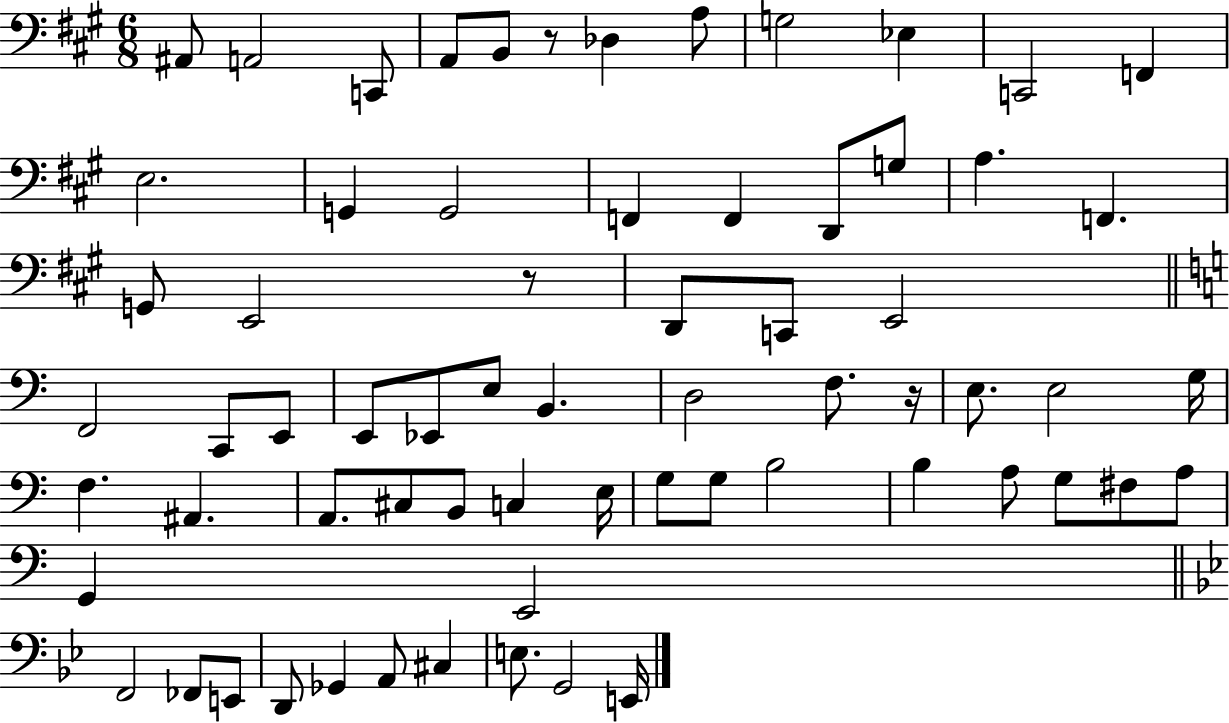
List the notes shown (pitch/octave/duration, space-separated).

A#2/e A2/h C2/e A2/e B2/e R/e Db3/q A3/e G3/h Eb3/q C2/h F2/q E3/h. G2/q G2/h F2/q F2/q D2/e G3/e A3/q. F2/q. G2/e E2/h R/e D2/e C2/e E2/h F2/h C2/e E2/e E2/e Eb2/e E3/e B2/q. D3/h F3/e. R/s E3/e. E3/h G3/s F3/q. A#2/q. A2/e. C#3/e B2/e C3/q E3/s G3/e G3/e B3/h B3/q A3/e G3/e F#3/e A3/e G2/q E2/h F2/h Fb2/e E2/e D2/e Gb2/q A2/e C#3/q E3/e. G2/h E2/s